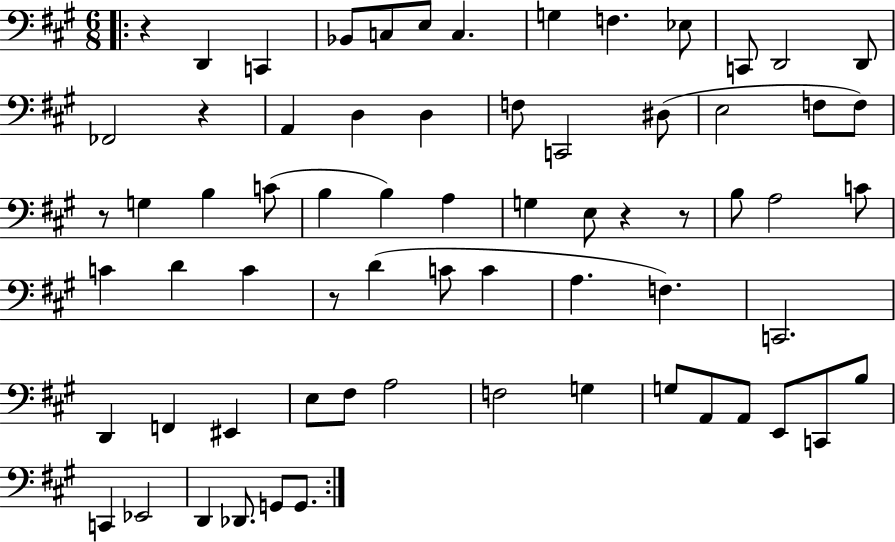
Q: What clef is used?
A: bass